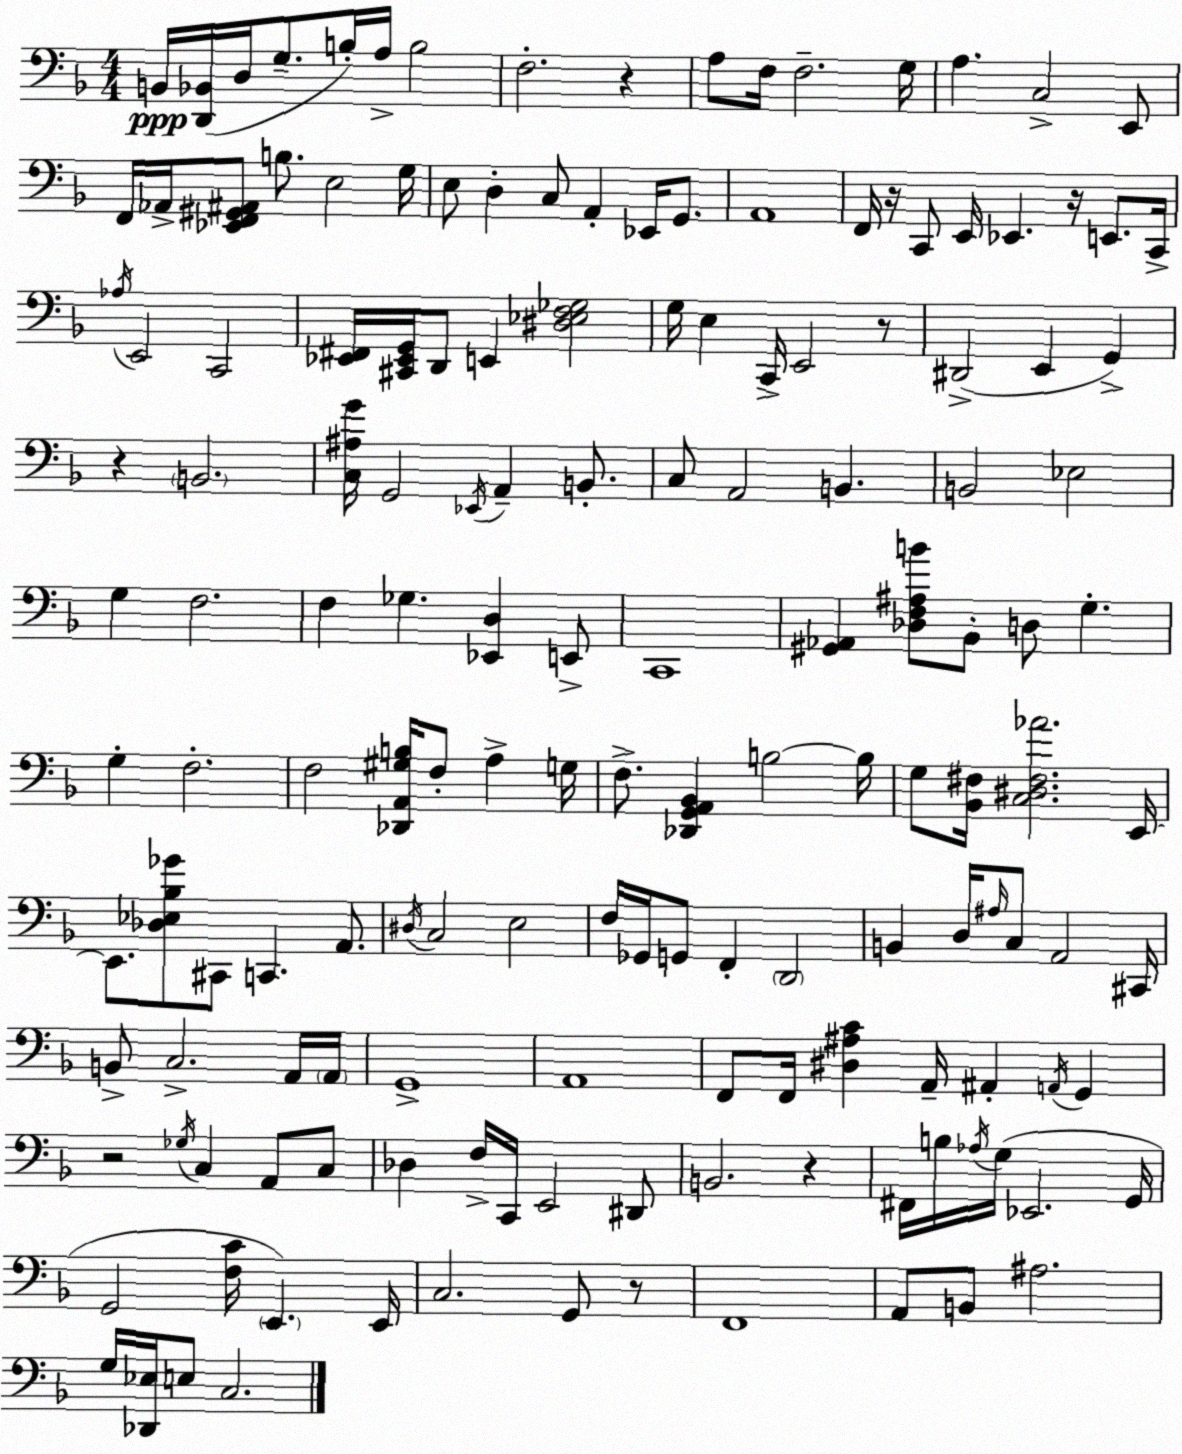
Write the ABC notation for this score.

X:1
T:
M:4/4
L:1/8
K:Dm clef=bass
!ppp!=B,,/2 ([D,,_B,,]/2 D,/2 !tenuto!G,3/2 .=B,/2) !accent!A,/2 =B,4 | .F,6 z2 | A, F,/2 !tenuto!F,6 G,/2 | A,3 !accent!C,4 E,, |
F,,/2 !accent!_A,,/2 [_E,,F,,^G,,^A,,] =B,3/2 =E,4 =G,/2 | E, .D,2 C, .A,,2 _E,,/2 G,,3/2 | A,,8 | F,,/2 z/2 C,, E,,/2 _E,,3 z/2 =E,,3/2 !accent!C,,/2 |
{/_A,/2} E,,4 C,,4 | [_E,,^F,,]/2 [^C,,_E,,G,,]/2 D,, =E,,2 [^D,_E,=F,_G,]4 | G,/2 E,2 !accent!C,,/2 E,,4 z | (!accent!^D,,4 E,,2 !accent!G,,2) |
z2 =B,,6 | [C,^A,G]/2 G,,4 {/_E,,/2} !tenuto!=A,,2 .=B,,3/2 | C, A,,4 =B,,3 | =B,,4 _E,4 |
G,2 F,6 | F,2 _G,3 [_E,,D,]2 !accent!=E,, | C,,8 | [^G,,_A,,]2 [_D,F,^A,=B] ._B,, =D, .=G,3 |
.G,2 .F,6 | F,4 [_D,,A,,^G,=B,]/2 .F, !accent!A,2 =G,/2 | !accent!F,3/2 [_D,,G,,A,,B,,]2 =B,4- =B,/2 | G, [B,,^F,]/2 [C,^D,^F,_A]6 E,,/2- |
E,,3/2 [_D,_E,B,_G] ^C,, =C,,3 A,,3/2 | {/^D,/2} C,4 E,4 | F,/2 _G,,/2 =G,, .F,,2 D,,4 | =B,,2 D,/2 {^A,/2} C, =A,,4 ^C,,/2 |
!accent!=B,, !accent!C,6 A,,/2 A,,/2 | !accent!G,,8 | A,,8 | F,, F,,/2 [^D,^A,C]2 !tenuto!=A,,/2 .^A,,2 {/=A,,/2} G,,2 |
z4 {/_G,/2} C,2 A,, C, | _D,2 !accent!F,/2 C,,/2 E,,4 ^D,, | =B,,6 z2 | ^F,,/2 =B,/2 {/_A,/2} (G,/2 _E,,6 G,,/2 |
G,,4 [F,C]/2 E,,3) E,,/2 | C,6 G,, z | F,,8 | A,, =B,, ^A,6 |
G,/2 [_D,,_E,]/2 =E, C,6 |]